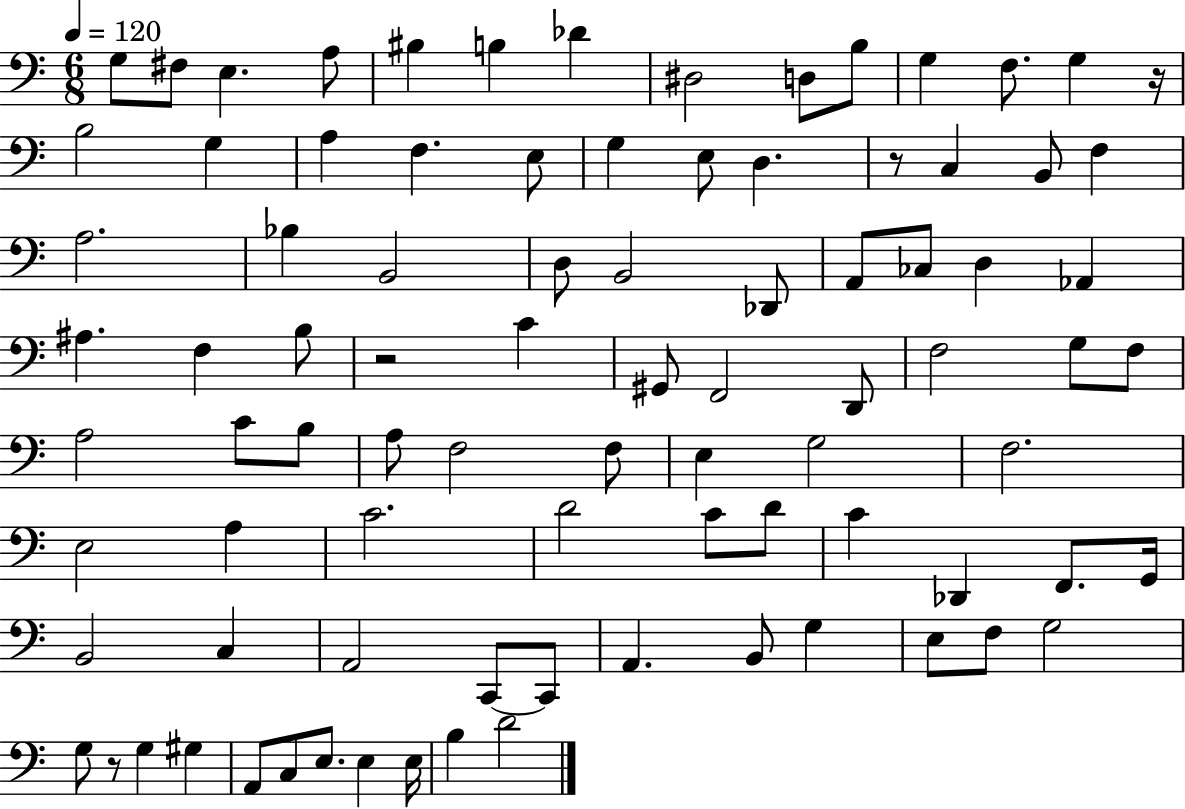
X:1
T:
M:6/8
L:1/8
Q:1/4=120
K:C clef=bass
G, ^F, E,3 A, | ^B,2 =B,2 _D2 | ^D,4 =D, B, | G,2 F,3/2 G,2 z/2 |
B,4 G,2 | A,2 F,3 E, | G,2 E, D,3 | z C,2 B,, F,2 |
A,6 | _B,2 =B,,4 | D, B,,4 _D,, | A,, _C, D,2 _A,,2 |
^A,3 F,2 B, | z4 C2 | ^G,, F,,4 D,, | F,4 G, F, |
A,4 C B, | A, F,4 F, | E,2 G,4 | F,6 |
E,4 A,2 | C6 | D4 C D | C2 _D,,2 F,,3/2 G,,/2 |
B,,4 C,2 | A,,4 C,,- C,, | A,,3 B,, G,2 | E, F, G,4 |
G, z G,2 ^G,2 | A,, C, E,3/2 E,2 E,/2 | B,2 D4 |]